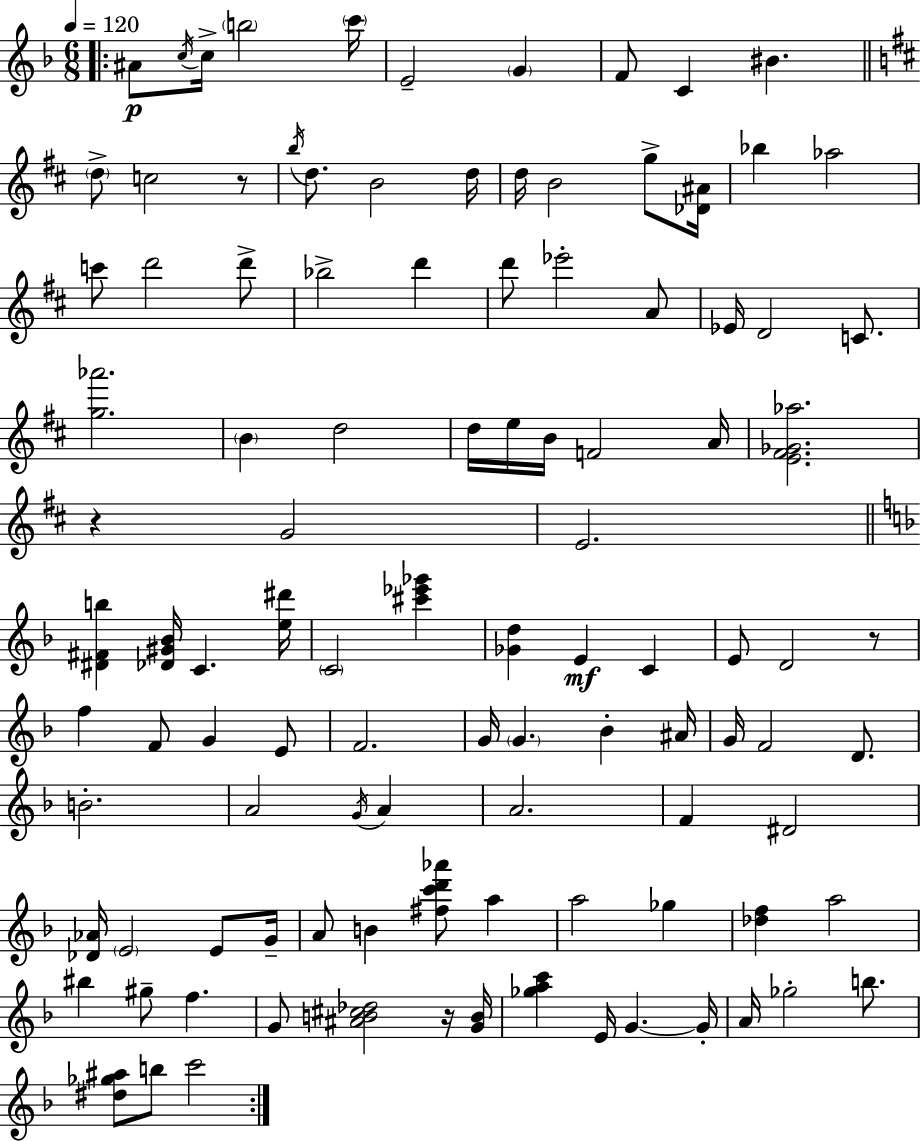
X:1
T:
M:6/8
L:1/8
Q:1/4=120
K:Dm
|: !p!^A {/c/2} !accent!c/2 =b4 c'/2 | !tenuto!E4 G2 | F C2 ^B3 ||
K:D
!accent!d =c4 z | {/b/2} d3/2 B4 d/2 | d/2 B4 !accent!g [_D^A]/2 | _b2 _a4 |
=c' d'4 !accent!d' | !accent!_b4 d'2 | d' ._e'4 A | _E/2 D4 =C3/2 |
[g_a']6 | B2 d4 | d/2 e/2 B/2 =F4 A/2 | [EF_G_a]6 |
z2 G4 | E6 ||
K:F
[^D^F=b]2 [_D^G_B]/2 C3 [e^d']/2 | C4 [^c'_e'_g']2 | [_Gd]2 !mf!E2 C2 | E D4 z |
f2 F G2 E | F6 | G/2 G3 .B2 ^A/2 | G/2 F4 D3/2 |
.=B6 | A4 {/G/2} A2 | A6 | F2 ^D4 |
[_D_A]/2 E4 E !tenuto!G/2 | A =B2 [^fc'd'_a'] =a2 | a4 _g2 | [_df]2 a4 |
^b2 !tenuto!^g f3 | G [^A=B^c_d]4 z/2 [G=B]/2 | [_gac']2 E/2 =G3- .=G/2 | A/2 ._g4 =b3/2 |
[^d_g^a] =b c'4 :|